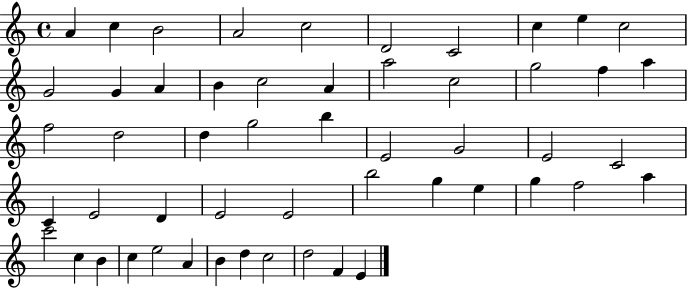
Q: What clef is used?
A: treble